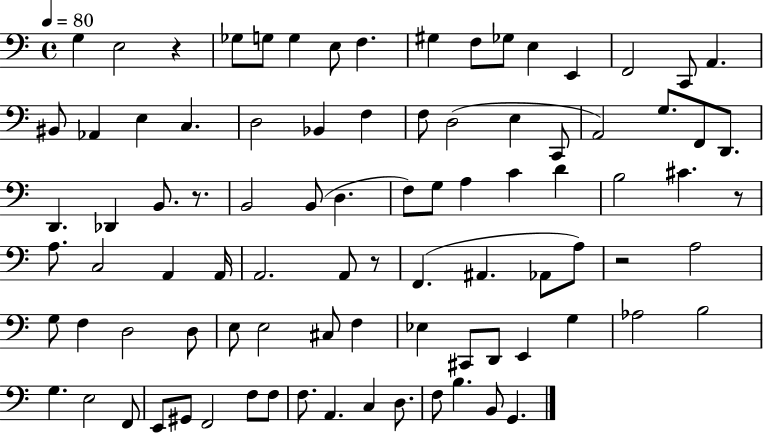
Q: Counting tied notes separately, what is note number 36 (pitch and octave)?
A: D3